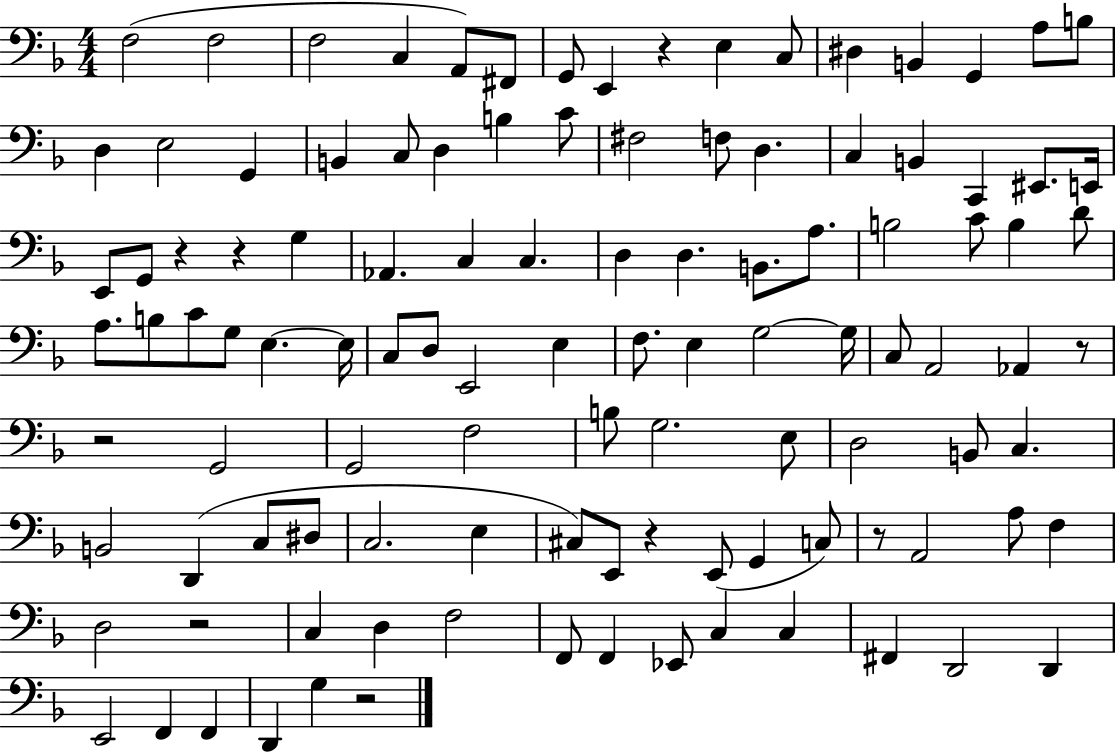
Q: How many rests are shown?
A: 9